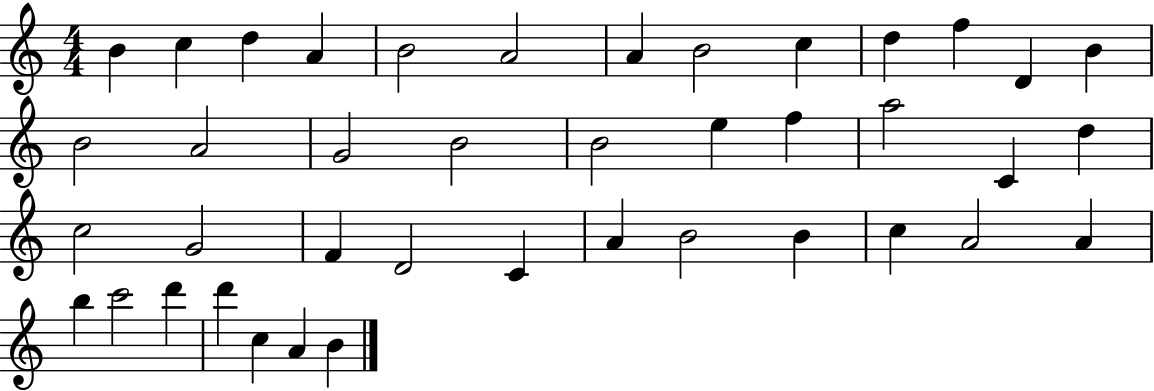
B4/q C5/q D5/q A4/q B4/h A4/h A4/q B4/h C5/q D5/q F5/q D4/q B4/q B4/h A4/h G4/h B4/h B4/h E5/q F5/q A5/h C4/q D5/q C5/h G4/h F4/q D4/h C4/q A4/q B4/h B4/q C5/q A4/h A4/q B5/q C6/h D6/q D6/q C5/q A4/q B4/q